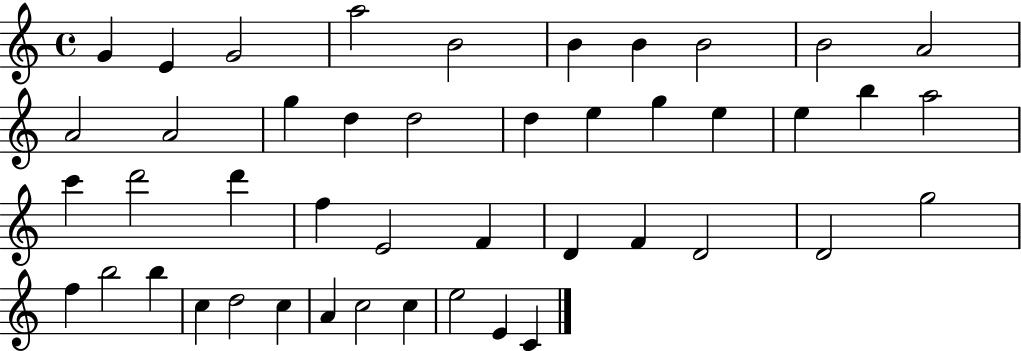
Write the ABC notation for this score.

X:1
T:
M:C
L:1/8
K:C
G2 E2 G4 | a4 B4 | B2 B2 B4 | B4 A4 |
A4 A4 | g2 d2 d4 | d2 e2 g2 e2 | e2 b2 a4 |
c'2 d'4 d'2 | f2 E4 F2 | D2 F2 D4 | D4 g4 |
f2 b4 b2 | c2 d4 c2 | A2 c4 c2 | e4 E2 C2 |]